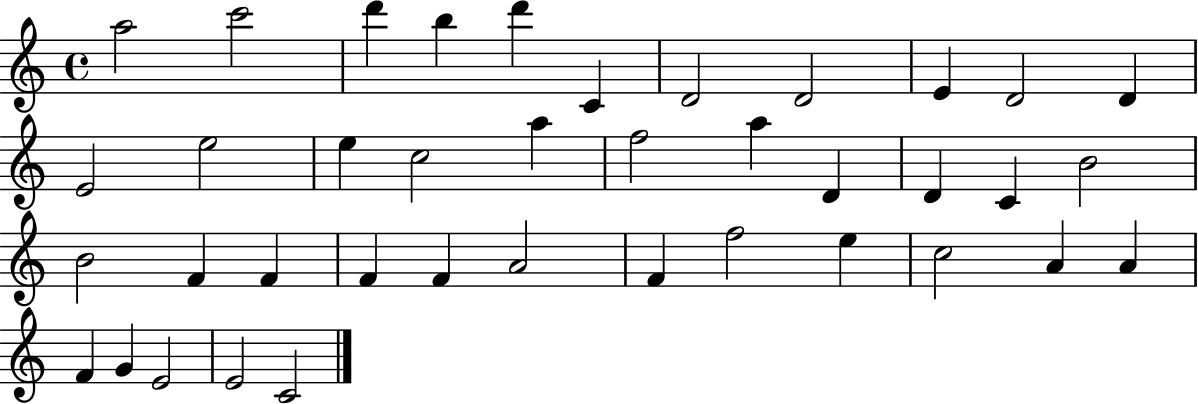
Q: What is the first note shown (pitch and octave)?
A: A5